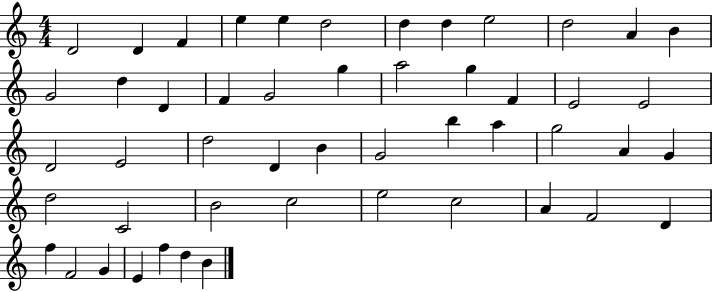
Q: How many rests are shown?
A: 0